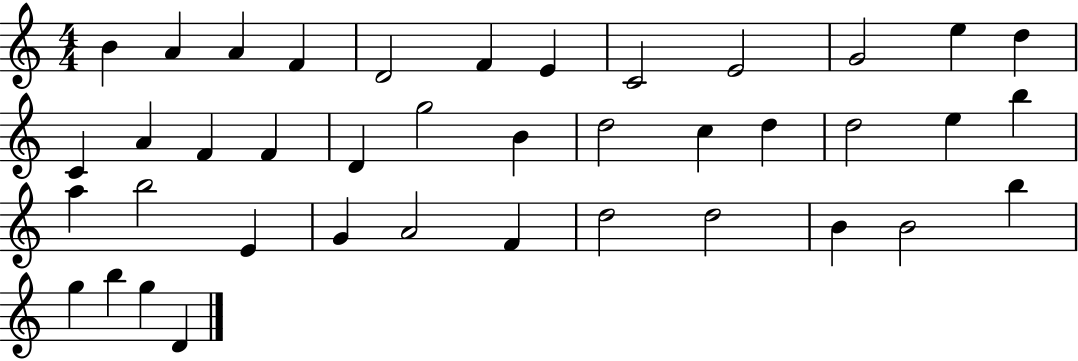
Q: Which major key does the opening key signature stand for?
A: C major